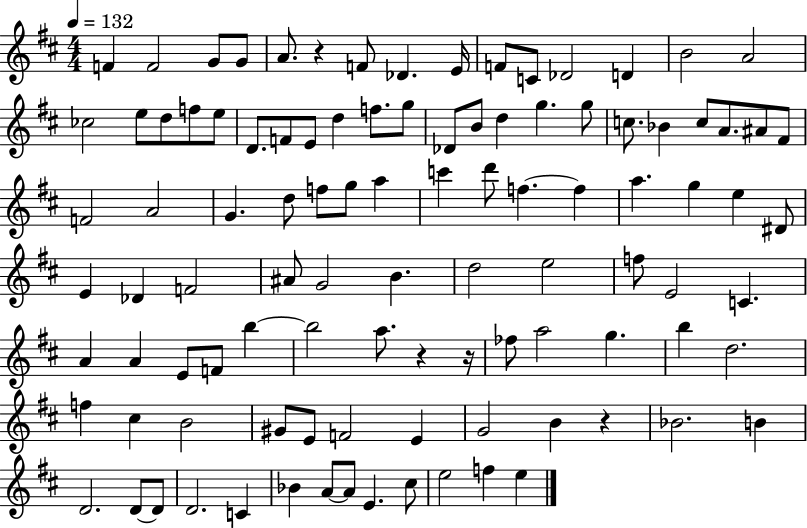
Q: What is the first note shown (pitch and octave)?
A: F4